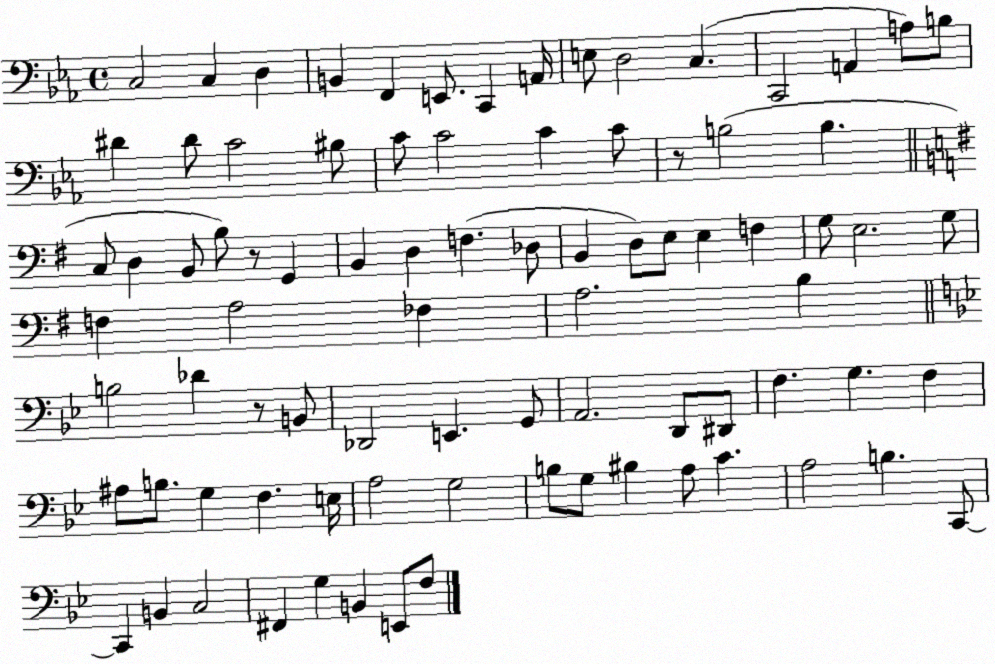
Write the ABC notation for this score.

X:1
T:
M:C
L:1/8
K:Eb clef=bass
C,4 C,2 D,2 | =B,,2 F,,2 =E,,3/2 C,,2 =A,,/2 | =E, D,4 (C,3 | C,,4 =A,,2 =A,) =B, |
^D2 ^D C4 ^B, | C C4 C2 C | z (=B,4 =B,3 ||
K:G clef=bass
C, D,2 B,, B,) z G,,2 | B,,2 D,2 (=F,3 _D, | B,,2 D,) E, E,2 =F,2 | G, E,6 G, |
=F,2 A,4 _F,2 | A,6 B,2 ||
K:Gm clef=bass
=B,4 _D2 z =B,, | _D,,4 =E,,3 G,, | A,,6 D,, ^D,, | F,3 G,3 F,2 |
^A, =B,3/2 G,2 F,3 =E,/2 | A,4 G,4 | =B, G, ^B,2 A, C3 | A,4 =B,3 C,,- |
C,,2 =B,,2 C,4 | ^F,,2 G,2 =B,,2 =E,, =F, |]